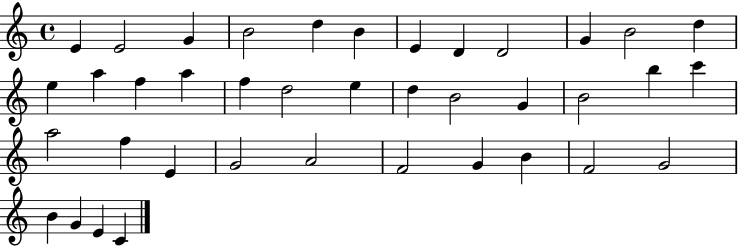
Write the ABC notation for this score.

X:1
T:
M:C
L:1/8
K:C
E2 E4 G2 | B4 d2 B2 | E2 D2 D4 | G2 B4 d2 |
e2 a2 f2 a2 | f2 d4 e2 | d2 B4 G2 | B4 b2 c'2 |
a4 f2 E2 | G4 A4 | F4 G2 B2 | F4 G4 |
B2 G2 E2 C2 |]